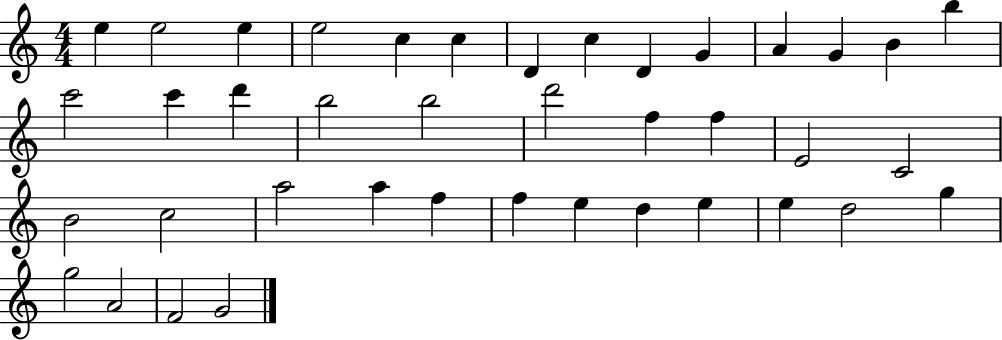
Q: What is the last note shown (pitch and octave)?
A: G4